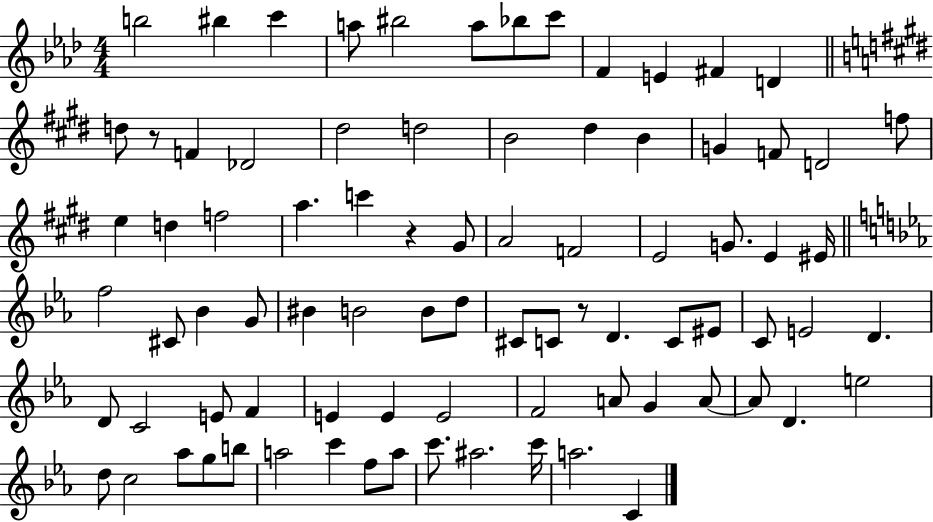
{
  \clef treble
  \numericTimeSignature
  \time 4/4
  \key aes \major
  b''2 bis''4 c'''4 | a''8 bis''2 a''8 bes''8 c'''8 | f'4 e'4 fis'4 d'4 | \bar "||" \break \key e \major d''8 r8 f'4 des'2 | dis''2 d''2 | b'2 dis''4 b'4 | g'4 f'8 d'2 f''8 | \break e''4 d''4 f''2 | a''4. c'''4 r4 gis'8 | a'2 f'2 | e'2 g'8. e'4 eis'16 | \break \bar "||" \break \key c \minor f''2 cis'8 bes'4 g'8 | bis'4 b'2 b'8 d''8 | cis'8 c'8 r8 d'4. c'8 eis'8 | c'8 e'2 d'4. | \break d'8 c'2 e'8 f'4 | e'4 e'4 e'2 | f'2 a'8 g'4 a'8~ | a'8 d'4. e''2 | \break d''8 c''2 aes''8 g''8 b''8 | a''2 c'''4 f''8 a''8 | c'''8. ais''2. c'''16 | a''2. c'4 | \break \bar "|."
}